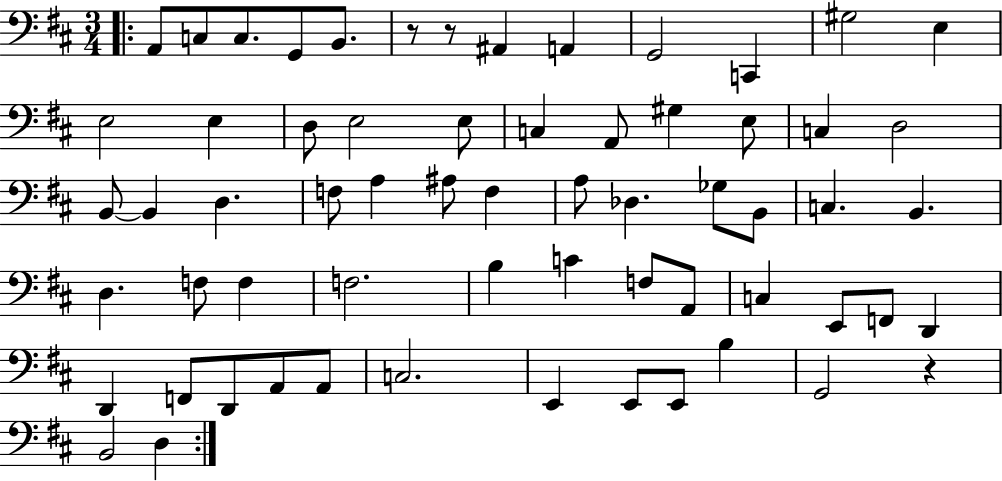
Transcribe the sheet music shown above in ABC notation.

X:1
T:
M:3/4
L:1/8
K:D clef=bass
|: A,, =C, =C,3/2 G,, B,,3/2 | z z ^A,,2 =A,,2 | G,,4 =C,,2 | ^G,4 E,2 |
E,4 E,2 | D, E,4 E, | =C,2 A,, ^G,2 E, | =C,2 D,4 |
B,,- B,,2 D,3 | =F, A,2 ^A, =F,2 | A, _D,3 _G, B,, | =C,3 B,,3 |
D,3 =F, =F,2 | =F,6 | B,2 =C2 =F, A,, | =C,2 E,, =F,, D,,2 |
D,,2 =F,, D,, A,, A,, | =C,6 | E,,2 E,, E,, B,2 | G,,4 z2 |
B,,4 D,2 :|